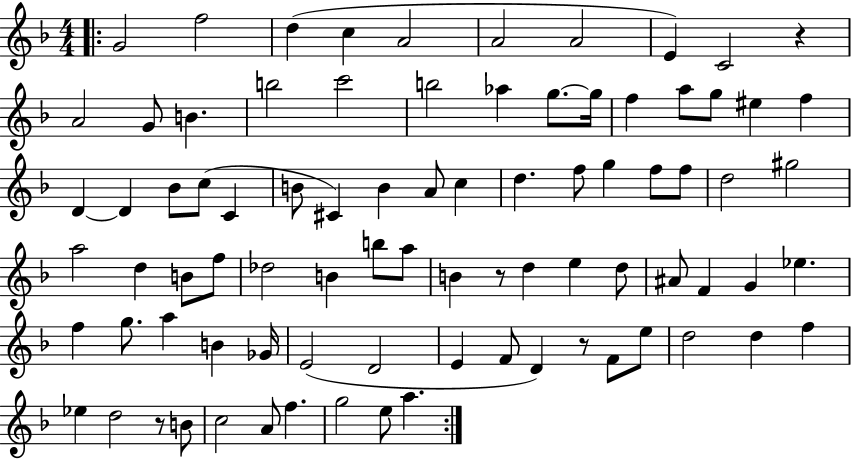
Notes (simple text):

G4/h F5/h D5/q C5/q A4/h A4/h A4/h E4/q C4/h R/q A4/h G4/e B4/q. B5/h C6/h B5/h Ab5/q G5/e. G5/s F5/q A5/e G5/e E#5/q F5/q D4/q D4/q Bb4/e C5/e C4/q B4/e C#4/q B4/q A4/e C5/q D5/q. F5/e G5/q F5/e F5/e D5/h G#5/h A5/h D5/q B4/e F5/e Db5/h B4/q B5/e A5/e B4/q R/e D5/q E5/q D5/e A#4/e F4/q G4/q Eb5/q. F5/q G5/e. A5/q B4/q Gb4/s E4/h D4/h E4/q F4/e D4/q R/e F4/e E5/e D5/h D5/q F5/q Eb5/q D5/h R/e B4/e C5/h A4/e F5/q. G5/h E5/e A5/q.